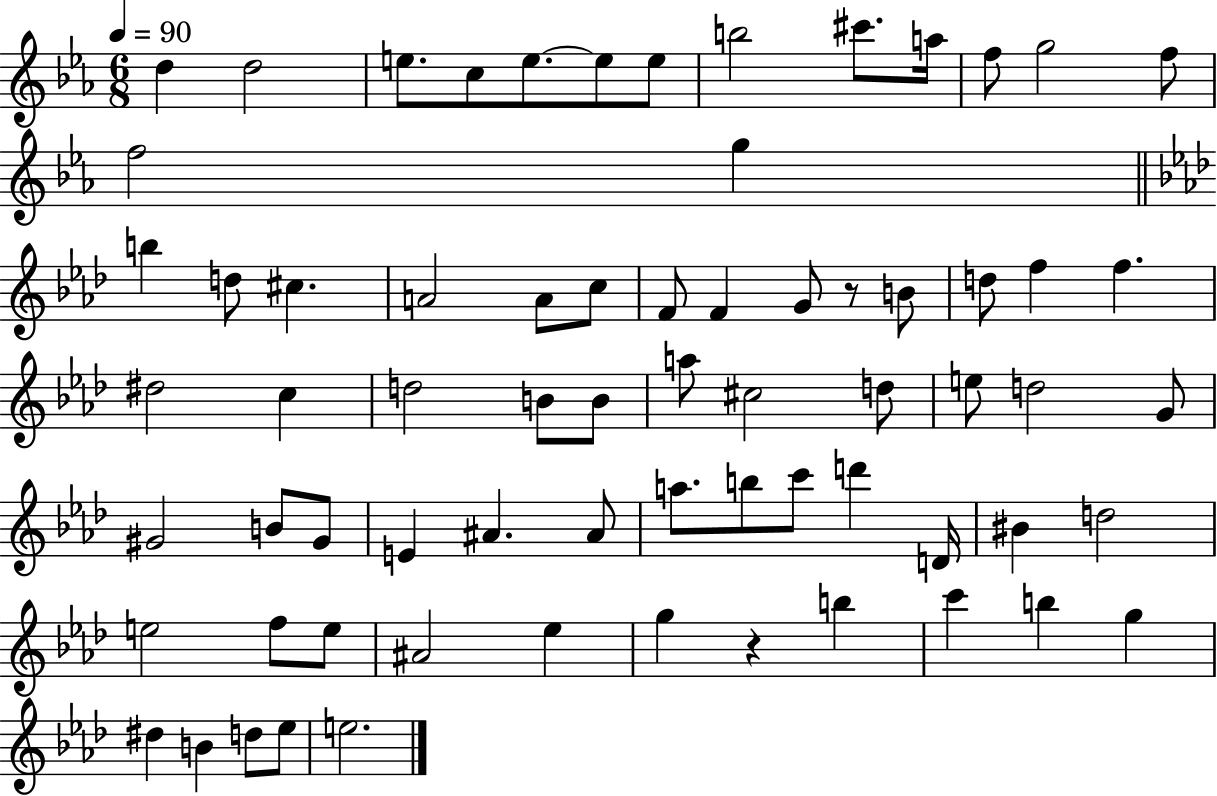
D5/q D5/h E5/e. C5/e E5/e. E5/e E5/e B5/h C#6/e. A5/s F5/e G5/h F5/e F5/h G5/q B5/q D5/e C#5/q. A4/h A4/e C5/e F4/e F4/q G4/e R/e B4/e D5/e F5/q F5/q. D#5/h C5/q D5/h B4/e B4/e A5/e C#5/h D5/e E5/e D5/h G4/e G#4/h B4/e G#4/e E4/q A#4/q. A#4/e A5/e. B5/e C6/e D6/q D4/s B#4/q D5/h E5/h F5/e E5/e A#4/h Eb5/q G5/q R/q B5/q C6/q B5/q G5/q D#5/q B4/q D5/e Eb5/e E5/h.